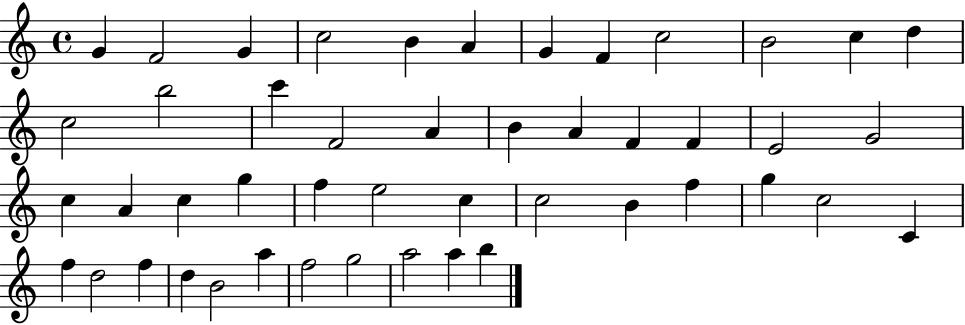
X:1
T:
M:C
L:1/8
K:C
G2 F4 G2 | c4 B2 A2 | G2 F2 c4 | B4 c2 d2 |
c4 b4 | c'2 F4 A2 | B2 A2 F2 F2 | E4 G4 |
c2 A2 c2 g2 | f2 e4 c2 | c4 B2 f2 | g2 c4 C2 |
f2 d4 f2 | d2 B4 a2 | f4 g4 | a4 a2 b2 |]